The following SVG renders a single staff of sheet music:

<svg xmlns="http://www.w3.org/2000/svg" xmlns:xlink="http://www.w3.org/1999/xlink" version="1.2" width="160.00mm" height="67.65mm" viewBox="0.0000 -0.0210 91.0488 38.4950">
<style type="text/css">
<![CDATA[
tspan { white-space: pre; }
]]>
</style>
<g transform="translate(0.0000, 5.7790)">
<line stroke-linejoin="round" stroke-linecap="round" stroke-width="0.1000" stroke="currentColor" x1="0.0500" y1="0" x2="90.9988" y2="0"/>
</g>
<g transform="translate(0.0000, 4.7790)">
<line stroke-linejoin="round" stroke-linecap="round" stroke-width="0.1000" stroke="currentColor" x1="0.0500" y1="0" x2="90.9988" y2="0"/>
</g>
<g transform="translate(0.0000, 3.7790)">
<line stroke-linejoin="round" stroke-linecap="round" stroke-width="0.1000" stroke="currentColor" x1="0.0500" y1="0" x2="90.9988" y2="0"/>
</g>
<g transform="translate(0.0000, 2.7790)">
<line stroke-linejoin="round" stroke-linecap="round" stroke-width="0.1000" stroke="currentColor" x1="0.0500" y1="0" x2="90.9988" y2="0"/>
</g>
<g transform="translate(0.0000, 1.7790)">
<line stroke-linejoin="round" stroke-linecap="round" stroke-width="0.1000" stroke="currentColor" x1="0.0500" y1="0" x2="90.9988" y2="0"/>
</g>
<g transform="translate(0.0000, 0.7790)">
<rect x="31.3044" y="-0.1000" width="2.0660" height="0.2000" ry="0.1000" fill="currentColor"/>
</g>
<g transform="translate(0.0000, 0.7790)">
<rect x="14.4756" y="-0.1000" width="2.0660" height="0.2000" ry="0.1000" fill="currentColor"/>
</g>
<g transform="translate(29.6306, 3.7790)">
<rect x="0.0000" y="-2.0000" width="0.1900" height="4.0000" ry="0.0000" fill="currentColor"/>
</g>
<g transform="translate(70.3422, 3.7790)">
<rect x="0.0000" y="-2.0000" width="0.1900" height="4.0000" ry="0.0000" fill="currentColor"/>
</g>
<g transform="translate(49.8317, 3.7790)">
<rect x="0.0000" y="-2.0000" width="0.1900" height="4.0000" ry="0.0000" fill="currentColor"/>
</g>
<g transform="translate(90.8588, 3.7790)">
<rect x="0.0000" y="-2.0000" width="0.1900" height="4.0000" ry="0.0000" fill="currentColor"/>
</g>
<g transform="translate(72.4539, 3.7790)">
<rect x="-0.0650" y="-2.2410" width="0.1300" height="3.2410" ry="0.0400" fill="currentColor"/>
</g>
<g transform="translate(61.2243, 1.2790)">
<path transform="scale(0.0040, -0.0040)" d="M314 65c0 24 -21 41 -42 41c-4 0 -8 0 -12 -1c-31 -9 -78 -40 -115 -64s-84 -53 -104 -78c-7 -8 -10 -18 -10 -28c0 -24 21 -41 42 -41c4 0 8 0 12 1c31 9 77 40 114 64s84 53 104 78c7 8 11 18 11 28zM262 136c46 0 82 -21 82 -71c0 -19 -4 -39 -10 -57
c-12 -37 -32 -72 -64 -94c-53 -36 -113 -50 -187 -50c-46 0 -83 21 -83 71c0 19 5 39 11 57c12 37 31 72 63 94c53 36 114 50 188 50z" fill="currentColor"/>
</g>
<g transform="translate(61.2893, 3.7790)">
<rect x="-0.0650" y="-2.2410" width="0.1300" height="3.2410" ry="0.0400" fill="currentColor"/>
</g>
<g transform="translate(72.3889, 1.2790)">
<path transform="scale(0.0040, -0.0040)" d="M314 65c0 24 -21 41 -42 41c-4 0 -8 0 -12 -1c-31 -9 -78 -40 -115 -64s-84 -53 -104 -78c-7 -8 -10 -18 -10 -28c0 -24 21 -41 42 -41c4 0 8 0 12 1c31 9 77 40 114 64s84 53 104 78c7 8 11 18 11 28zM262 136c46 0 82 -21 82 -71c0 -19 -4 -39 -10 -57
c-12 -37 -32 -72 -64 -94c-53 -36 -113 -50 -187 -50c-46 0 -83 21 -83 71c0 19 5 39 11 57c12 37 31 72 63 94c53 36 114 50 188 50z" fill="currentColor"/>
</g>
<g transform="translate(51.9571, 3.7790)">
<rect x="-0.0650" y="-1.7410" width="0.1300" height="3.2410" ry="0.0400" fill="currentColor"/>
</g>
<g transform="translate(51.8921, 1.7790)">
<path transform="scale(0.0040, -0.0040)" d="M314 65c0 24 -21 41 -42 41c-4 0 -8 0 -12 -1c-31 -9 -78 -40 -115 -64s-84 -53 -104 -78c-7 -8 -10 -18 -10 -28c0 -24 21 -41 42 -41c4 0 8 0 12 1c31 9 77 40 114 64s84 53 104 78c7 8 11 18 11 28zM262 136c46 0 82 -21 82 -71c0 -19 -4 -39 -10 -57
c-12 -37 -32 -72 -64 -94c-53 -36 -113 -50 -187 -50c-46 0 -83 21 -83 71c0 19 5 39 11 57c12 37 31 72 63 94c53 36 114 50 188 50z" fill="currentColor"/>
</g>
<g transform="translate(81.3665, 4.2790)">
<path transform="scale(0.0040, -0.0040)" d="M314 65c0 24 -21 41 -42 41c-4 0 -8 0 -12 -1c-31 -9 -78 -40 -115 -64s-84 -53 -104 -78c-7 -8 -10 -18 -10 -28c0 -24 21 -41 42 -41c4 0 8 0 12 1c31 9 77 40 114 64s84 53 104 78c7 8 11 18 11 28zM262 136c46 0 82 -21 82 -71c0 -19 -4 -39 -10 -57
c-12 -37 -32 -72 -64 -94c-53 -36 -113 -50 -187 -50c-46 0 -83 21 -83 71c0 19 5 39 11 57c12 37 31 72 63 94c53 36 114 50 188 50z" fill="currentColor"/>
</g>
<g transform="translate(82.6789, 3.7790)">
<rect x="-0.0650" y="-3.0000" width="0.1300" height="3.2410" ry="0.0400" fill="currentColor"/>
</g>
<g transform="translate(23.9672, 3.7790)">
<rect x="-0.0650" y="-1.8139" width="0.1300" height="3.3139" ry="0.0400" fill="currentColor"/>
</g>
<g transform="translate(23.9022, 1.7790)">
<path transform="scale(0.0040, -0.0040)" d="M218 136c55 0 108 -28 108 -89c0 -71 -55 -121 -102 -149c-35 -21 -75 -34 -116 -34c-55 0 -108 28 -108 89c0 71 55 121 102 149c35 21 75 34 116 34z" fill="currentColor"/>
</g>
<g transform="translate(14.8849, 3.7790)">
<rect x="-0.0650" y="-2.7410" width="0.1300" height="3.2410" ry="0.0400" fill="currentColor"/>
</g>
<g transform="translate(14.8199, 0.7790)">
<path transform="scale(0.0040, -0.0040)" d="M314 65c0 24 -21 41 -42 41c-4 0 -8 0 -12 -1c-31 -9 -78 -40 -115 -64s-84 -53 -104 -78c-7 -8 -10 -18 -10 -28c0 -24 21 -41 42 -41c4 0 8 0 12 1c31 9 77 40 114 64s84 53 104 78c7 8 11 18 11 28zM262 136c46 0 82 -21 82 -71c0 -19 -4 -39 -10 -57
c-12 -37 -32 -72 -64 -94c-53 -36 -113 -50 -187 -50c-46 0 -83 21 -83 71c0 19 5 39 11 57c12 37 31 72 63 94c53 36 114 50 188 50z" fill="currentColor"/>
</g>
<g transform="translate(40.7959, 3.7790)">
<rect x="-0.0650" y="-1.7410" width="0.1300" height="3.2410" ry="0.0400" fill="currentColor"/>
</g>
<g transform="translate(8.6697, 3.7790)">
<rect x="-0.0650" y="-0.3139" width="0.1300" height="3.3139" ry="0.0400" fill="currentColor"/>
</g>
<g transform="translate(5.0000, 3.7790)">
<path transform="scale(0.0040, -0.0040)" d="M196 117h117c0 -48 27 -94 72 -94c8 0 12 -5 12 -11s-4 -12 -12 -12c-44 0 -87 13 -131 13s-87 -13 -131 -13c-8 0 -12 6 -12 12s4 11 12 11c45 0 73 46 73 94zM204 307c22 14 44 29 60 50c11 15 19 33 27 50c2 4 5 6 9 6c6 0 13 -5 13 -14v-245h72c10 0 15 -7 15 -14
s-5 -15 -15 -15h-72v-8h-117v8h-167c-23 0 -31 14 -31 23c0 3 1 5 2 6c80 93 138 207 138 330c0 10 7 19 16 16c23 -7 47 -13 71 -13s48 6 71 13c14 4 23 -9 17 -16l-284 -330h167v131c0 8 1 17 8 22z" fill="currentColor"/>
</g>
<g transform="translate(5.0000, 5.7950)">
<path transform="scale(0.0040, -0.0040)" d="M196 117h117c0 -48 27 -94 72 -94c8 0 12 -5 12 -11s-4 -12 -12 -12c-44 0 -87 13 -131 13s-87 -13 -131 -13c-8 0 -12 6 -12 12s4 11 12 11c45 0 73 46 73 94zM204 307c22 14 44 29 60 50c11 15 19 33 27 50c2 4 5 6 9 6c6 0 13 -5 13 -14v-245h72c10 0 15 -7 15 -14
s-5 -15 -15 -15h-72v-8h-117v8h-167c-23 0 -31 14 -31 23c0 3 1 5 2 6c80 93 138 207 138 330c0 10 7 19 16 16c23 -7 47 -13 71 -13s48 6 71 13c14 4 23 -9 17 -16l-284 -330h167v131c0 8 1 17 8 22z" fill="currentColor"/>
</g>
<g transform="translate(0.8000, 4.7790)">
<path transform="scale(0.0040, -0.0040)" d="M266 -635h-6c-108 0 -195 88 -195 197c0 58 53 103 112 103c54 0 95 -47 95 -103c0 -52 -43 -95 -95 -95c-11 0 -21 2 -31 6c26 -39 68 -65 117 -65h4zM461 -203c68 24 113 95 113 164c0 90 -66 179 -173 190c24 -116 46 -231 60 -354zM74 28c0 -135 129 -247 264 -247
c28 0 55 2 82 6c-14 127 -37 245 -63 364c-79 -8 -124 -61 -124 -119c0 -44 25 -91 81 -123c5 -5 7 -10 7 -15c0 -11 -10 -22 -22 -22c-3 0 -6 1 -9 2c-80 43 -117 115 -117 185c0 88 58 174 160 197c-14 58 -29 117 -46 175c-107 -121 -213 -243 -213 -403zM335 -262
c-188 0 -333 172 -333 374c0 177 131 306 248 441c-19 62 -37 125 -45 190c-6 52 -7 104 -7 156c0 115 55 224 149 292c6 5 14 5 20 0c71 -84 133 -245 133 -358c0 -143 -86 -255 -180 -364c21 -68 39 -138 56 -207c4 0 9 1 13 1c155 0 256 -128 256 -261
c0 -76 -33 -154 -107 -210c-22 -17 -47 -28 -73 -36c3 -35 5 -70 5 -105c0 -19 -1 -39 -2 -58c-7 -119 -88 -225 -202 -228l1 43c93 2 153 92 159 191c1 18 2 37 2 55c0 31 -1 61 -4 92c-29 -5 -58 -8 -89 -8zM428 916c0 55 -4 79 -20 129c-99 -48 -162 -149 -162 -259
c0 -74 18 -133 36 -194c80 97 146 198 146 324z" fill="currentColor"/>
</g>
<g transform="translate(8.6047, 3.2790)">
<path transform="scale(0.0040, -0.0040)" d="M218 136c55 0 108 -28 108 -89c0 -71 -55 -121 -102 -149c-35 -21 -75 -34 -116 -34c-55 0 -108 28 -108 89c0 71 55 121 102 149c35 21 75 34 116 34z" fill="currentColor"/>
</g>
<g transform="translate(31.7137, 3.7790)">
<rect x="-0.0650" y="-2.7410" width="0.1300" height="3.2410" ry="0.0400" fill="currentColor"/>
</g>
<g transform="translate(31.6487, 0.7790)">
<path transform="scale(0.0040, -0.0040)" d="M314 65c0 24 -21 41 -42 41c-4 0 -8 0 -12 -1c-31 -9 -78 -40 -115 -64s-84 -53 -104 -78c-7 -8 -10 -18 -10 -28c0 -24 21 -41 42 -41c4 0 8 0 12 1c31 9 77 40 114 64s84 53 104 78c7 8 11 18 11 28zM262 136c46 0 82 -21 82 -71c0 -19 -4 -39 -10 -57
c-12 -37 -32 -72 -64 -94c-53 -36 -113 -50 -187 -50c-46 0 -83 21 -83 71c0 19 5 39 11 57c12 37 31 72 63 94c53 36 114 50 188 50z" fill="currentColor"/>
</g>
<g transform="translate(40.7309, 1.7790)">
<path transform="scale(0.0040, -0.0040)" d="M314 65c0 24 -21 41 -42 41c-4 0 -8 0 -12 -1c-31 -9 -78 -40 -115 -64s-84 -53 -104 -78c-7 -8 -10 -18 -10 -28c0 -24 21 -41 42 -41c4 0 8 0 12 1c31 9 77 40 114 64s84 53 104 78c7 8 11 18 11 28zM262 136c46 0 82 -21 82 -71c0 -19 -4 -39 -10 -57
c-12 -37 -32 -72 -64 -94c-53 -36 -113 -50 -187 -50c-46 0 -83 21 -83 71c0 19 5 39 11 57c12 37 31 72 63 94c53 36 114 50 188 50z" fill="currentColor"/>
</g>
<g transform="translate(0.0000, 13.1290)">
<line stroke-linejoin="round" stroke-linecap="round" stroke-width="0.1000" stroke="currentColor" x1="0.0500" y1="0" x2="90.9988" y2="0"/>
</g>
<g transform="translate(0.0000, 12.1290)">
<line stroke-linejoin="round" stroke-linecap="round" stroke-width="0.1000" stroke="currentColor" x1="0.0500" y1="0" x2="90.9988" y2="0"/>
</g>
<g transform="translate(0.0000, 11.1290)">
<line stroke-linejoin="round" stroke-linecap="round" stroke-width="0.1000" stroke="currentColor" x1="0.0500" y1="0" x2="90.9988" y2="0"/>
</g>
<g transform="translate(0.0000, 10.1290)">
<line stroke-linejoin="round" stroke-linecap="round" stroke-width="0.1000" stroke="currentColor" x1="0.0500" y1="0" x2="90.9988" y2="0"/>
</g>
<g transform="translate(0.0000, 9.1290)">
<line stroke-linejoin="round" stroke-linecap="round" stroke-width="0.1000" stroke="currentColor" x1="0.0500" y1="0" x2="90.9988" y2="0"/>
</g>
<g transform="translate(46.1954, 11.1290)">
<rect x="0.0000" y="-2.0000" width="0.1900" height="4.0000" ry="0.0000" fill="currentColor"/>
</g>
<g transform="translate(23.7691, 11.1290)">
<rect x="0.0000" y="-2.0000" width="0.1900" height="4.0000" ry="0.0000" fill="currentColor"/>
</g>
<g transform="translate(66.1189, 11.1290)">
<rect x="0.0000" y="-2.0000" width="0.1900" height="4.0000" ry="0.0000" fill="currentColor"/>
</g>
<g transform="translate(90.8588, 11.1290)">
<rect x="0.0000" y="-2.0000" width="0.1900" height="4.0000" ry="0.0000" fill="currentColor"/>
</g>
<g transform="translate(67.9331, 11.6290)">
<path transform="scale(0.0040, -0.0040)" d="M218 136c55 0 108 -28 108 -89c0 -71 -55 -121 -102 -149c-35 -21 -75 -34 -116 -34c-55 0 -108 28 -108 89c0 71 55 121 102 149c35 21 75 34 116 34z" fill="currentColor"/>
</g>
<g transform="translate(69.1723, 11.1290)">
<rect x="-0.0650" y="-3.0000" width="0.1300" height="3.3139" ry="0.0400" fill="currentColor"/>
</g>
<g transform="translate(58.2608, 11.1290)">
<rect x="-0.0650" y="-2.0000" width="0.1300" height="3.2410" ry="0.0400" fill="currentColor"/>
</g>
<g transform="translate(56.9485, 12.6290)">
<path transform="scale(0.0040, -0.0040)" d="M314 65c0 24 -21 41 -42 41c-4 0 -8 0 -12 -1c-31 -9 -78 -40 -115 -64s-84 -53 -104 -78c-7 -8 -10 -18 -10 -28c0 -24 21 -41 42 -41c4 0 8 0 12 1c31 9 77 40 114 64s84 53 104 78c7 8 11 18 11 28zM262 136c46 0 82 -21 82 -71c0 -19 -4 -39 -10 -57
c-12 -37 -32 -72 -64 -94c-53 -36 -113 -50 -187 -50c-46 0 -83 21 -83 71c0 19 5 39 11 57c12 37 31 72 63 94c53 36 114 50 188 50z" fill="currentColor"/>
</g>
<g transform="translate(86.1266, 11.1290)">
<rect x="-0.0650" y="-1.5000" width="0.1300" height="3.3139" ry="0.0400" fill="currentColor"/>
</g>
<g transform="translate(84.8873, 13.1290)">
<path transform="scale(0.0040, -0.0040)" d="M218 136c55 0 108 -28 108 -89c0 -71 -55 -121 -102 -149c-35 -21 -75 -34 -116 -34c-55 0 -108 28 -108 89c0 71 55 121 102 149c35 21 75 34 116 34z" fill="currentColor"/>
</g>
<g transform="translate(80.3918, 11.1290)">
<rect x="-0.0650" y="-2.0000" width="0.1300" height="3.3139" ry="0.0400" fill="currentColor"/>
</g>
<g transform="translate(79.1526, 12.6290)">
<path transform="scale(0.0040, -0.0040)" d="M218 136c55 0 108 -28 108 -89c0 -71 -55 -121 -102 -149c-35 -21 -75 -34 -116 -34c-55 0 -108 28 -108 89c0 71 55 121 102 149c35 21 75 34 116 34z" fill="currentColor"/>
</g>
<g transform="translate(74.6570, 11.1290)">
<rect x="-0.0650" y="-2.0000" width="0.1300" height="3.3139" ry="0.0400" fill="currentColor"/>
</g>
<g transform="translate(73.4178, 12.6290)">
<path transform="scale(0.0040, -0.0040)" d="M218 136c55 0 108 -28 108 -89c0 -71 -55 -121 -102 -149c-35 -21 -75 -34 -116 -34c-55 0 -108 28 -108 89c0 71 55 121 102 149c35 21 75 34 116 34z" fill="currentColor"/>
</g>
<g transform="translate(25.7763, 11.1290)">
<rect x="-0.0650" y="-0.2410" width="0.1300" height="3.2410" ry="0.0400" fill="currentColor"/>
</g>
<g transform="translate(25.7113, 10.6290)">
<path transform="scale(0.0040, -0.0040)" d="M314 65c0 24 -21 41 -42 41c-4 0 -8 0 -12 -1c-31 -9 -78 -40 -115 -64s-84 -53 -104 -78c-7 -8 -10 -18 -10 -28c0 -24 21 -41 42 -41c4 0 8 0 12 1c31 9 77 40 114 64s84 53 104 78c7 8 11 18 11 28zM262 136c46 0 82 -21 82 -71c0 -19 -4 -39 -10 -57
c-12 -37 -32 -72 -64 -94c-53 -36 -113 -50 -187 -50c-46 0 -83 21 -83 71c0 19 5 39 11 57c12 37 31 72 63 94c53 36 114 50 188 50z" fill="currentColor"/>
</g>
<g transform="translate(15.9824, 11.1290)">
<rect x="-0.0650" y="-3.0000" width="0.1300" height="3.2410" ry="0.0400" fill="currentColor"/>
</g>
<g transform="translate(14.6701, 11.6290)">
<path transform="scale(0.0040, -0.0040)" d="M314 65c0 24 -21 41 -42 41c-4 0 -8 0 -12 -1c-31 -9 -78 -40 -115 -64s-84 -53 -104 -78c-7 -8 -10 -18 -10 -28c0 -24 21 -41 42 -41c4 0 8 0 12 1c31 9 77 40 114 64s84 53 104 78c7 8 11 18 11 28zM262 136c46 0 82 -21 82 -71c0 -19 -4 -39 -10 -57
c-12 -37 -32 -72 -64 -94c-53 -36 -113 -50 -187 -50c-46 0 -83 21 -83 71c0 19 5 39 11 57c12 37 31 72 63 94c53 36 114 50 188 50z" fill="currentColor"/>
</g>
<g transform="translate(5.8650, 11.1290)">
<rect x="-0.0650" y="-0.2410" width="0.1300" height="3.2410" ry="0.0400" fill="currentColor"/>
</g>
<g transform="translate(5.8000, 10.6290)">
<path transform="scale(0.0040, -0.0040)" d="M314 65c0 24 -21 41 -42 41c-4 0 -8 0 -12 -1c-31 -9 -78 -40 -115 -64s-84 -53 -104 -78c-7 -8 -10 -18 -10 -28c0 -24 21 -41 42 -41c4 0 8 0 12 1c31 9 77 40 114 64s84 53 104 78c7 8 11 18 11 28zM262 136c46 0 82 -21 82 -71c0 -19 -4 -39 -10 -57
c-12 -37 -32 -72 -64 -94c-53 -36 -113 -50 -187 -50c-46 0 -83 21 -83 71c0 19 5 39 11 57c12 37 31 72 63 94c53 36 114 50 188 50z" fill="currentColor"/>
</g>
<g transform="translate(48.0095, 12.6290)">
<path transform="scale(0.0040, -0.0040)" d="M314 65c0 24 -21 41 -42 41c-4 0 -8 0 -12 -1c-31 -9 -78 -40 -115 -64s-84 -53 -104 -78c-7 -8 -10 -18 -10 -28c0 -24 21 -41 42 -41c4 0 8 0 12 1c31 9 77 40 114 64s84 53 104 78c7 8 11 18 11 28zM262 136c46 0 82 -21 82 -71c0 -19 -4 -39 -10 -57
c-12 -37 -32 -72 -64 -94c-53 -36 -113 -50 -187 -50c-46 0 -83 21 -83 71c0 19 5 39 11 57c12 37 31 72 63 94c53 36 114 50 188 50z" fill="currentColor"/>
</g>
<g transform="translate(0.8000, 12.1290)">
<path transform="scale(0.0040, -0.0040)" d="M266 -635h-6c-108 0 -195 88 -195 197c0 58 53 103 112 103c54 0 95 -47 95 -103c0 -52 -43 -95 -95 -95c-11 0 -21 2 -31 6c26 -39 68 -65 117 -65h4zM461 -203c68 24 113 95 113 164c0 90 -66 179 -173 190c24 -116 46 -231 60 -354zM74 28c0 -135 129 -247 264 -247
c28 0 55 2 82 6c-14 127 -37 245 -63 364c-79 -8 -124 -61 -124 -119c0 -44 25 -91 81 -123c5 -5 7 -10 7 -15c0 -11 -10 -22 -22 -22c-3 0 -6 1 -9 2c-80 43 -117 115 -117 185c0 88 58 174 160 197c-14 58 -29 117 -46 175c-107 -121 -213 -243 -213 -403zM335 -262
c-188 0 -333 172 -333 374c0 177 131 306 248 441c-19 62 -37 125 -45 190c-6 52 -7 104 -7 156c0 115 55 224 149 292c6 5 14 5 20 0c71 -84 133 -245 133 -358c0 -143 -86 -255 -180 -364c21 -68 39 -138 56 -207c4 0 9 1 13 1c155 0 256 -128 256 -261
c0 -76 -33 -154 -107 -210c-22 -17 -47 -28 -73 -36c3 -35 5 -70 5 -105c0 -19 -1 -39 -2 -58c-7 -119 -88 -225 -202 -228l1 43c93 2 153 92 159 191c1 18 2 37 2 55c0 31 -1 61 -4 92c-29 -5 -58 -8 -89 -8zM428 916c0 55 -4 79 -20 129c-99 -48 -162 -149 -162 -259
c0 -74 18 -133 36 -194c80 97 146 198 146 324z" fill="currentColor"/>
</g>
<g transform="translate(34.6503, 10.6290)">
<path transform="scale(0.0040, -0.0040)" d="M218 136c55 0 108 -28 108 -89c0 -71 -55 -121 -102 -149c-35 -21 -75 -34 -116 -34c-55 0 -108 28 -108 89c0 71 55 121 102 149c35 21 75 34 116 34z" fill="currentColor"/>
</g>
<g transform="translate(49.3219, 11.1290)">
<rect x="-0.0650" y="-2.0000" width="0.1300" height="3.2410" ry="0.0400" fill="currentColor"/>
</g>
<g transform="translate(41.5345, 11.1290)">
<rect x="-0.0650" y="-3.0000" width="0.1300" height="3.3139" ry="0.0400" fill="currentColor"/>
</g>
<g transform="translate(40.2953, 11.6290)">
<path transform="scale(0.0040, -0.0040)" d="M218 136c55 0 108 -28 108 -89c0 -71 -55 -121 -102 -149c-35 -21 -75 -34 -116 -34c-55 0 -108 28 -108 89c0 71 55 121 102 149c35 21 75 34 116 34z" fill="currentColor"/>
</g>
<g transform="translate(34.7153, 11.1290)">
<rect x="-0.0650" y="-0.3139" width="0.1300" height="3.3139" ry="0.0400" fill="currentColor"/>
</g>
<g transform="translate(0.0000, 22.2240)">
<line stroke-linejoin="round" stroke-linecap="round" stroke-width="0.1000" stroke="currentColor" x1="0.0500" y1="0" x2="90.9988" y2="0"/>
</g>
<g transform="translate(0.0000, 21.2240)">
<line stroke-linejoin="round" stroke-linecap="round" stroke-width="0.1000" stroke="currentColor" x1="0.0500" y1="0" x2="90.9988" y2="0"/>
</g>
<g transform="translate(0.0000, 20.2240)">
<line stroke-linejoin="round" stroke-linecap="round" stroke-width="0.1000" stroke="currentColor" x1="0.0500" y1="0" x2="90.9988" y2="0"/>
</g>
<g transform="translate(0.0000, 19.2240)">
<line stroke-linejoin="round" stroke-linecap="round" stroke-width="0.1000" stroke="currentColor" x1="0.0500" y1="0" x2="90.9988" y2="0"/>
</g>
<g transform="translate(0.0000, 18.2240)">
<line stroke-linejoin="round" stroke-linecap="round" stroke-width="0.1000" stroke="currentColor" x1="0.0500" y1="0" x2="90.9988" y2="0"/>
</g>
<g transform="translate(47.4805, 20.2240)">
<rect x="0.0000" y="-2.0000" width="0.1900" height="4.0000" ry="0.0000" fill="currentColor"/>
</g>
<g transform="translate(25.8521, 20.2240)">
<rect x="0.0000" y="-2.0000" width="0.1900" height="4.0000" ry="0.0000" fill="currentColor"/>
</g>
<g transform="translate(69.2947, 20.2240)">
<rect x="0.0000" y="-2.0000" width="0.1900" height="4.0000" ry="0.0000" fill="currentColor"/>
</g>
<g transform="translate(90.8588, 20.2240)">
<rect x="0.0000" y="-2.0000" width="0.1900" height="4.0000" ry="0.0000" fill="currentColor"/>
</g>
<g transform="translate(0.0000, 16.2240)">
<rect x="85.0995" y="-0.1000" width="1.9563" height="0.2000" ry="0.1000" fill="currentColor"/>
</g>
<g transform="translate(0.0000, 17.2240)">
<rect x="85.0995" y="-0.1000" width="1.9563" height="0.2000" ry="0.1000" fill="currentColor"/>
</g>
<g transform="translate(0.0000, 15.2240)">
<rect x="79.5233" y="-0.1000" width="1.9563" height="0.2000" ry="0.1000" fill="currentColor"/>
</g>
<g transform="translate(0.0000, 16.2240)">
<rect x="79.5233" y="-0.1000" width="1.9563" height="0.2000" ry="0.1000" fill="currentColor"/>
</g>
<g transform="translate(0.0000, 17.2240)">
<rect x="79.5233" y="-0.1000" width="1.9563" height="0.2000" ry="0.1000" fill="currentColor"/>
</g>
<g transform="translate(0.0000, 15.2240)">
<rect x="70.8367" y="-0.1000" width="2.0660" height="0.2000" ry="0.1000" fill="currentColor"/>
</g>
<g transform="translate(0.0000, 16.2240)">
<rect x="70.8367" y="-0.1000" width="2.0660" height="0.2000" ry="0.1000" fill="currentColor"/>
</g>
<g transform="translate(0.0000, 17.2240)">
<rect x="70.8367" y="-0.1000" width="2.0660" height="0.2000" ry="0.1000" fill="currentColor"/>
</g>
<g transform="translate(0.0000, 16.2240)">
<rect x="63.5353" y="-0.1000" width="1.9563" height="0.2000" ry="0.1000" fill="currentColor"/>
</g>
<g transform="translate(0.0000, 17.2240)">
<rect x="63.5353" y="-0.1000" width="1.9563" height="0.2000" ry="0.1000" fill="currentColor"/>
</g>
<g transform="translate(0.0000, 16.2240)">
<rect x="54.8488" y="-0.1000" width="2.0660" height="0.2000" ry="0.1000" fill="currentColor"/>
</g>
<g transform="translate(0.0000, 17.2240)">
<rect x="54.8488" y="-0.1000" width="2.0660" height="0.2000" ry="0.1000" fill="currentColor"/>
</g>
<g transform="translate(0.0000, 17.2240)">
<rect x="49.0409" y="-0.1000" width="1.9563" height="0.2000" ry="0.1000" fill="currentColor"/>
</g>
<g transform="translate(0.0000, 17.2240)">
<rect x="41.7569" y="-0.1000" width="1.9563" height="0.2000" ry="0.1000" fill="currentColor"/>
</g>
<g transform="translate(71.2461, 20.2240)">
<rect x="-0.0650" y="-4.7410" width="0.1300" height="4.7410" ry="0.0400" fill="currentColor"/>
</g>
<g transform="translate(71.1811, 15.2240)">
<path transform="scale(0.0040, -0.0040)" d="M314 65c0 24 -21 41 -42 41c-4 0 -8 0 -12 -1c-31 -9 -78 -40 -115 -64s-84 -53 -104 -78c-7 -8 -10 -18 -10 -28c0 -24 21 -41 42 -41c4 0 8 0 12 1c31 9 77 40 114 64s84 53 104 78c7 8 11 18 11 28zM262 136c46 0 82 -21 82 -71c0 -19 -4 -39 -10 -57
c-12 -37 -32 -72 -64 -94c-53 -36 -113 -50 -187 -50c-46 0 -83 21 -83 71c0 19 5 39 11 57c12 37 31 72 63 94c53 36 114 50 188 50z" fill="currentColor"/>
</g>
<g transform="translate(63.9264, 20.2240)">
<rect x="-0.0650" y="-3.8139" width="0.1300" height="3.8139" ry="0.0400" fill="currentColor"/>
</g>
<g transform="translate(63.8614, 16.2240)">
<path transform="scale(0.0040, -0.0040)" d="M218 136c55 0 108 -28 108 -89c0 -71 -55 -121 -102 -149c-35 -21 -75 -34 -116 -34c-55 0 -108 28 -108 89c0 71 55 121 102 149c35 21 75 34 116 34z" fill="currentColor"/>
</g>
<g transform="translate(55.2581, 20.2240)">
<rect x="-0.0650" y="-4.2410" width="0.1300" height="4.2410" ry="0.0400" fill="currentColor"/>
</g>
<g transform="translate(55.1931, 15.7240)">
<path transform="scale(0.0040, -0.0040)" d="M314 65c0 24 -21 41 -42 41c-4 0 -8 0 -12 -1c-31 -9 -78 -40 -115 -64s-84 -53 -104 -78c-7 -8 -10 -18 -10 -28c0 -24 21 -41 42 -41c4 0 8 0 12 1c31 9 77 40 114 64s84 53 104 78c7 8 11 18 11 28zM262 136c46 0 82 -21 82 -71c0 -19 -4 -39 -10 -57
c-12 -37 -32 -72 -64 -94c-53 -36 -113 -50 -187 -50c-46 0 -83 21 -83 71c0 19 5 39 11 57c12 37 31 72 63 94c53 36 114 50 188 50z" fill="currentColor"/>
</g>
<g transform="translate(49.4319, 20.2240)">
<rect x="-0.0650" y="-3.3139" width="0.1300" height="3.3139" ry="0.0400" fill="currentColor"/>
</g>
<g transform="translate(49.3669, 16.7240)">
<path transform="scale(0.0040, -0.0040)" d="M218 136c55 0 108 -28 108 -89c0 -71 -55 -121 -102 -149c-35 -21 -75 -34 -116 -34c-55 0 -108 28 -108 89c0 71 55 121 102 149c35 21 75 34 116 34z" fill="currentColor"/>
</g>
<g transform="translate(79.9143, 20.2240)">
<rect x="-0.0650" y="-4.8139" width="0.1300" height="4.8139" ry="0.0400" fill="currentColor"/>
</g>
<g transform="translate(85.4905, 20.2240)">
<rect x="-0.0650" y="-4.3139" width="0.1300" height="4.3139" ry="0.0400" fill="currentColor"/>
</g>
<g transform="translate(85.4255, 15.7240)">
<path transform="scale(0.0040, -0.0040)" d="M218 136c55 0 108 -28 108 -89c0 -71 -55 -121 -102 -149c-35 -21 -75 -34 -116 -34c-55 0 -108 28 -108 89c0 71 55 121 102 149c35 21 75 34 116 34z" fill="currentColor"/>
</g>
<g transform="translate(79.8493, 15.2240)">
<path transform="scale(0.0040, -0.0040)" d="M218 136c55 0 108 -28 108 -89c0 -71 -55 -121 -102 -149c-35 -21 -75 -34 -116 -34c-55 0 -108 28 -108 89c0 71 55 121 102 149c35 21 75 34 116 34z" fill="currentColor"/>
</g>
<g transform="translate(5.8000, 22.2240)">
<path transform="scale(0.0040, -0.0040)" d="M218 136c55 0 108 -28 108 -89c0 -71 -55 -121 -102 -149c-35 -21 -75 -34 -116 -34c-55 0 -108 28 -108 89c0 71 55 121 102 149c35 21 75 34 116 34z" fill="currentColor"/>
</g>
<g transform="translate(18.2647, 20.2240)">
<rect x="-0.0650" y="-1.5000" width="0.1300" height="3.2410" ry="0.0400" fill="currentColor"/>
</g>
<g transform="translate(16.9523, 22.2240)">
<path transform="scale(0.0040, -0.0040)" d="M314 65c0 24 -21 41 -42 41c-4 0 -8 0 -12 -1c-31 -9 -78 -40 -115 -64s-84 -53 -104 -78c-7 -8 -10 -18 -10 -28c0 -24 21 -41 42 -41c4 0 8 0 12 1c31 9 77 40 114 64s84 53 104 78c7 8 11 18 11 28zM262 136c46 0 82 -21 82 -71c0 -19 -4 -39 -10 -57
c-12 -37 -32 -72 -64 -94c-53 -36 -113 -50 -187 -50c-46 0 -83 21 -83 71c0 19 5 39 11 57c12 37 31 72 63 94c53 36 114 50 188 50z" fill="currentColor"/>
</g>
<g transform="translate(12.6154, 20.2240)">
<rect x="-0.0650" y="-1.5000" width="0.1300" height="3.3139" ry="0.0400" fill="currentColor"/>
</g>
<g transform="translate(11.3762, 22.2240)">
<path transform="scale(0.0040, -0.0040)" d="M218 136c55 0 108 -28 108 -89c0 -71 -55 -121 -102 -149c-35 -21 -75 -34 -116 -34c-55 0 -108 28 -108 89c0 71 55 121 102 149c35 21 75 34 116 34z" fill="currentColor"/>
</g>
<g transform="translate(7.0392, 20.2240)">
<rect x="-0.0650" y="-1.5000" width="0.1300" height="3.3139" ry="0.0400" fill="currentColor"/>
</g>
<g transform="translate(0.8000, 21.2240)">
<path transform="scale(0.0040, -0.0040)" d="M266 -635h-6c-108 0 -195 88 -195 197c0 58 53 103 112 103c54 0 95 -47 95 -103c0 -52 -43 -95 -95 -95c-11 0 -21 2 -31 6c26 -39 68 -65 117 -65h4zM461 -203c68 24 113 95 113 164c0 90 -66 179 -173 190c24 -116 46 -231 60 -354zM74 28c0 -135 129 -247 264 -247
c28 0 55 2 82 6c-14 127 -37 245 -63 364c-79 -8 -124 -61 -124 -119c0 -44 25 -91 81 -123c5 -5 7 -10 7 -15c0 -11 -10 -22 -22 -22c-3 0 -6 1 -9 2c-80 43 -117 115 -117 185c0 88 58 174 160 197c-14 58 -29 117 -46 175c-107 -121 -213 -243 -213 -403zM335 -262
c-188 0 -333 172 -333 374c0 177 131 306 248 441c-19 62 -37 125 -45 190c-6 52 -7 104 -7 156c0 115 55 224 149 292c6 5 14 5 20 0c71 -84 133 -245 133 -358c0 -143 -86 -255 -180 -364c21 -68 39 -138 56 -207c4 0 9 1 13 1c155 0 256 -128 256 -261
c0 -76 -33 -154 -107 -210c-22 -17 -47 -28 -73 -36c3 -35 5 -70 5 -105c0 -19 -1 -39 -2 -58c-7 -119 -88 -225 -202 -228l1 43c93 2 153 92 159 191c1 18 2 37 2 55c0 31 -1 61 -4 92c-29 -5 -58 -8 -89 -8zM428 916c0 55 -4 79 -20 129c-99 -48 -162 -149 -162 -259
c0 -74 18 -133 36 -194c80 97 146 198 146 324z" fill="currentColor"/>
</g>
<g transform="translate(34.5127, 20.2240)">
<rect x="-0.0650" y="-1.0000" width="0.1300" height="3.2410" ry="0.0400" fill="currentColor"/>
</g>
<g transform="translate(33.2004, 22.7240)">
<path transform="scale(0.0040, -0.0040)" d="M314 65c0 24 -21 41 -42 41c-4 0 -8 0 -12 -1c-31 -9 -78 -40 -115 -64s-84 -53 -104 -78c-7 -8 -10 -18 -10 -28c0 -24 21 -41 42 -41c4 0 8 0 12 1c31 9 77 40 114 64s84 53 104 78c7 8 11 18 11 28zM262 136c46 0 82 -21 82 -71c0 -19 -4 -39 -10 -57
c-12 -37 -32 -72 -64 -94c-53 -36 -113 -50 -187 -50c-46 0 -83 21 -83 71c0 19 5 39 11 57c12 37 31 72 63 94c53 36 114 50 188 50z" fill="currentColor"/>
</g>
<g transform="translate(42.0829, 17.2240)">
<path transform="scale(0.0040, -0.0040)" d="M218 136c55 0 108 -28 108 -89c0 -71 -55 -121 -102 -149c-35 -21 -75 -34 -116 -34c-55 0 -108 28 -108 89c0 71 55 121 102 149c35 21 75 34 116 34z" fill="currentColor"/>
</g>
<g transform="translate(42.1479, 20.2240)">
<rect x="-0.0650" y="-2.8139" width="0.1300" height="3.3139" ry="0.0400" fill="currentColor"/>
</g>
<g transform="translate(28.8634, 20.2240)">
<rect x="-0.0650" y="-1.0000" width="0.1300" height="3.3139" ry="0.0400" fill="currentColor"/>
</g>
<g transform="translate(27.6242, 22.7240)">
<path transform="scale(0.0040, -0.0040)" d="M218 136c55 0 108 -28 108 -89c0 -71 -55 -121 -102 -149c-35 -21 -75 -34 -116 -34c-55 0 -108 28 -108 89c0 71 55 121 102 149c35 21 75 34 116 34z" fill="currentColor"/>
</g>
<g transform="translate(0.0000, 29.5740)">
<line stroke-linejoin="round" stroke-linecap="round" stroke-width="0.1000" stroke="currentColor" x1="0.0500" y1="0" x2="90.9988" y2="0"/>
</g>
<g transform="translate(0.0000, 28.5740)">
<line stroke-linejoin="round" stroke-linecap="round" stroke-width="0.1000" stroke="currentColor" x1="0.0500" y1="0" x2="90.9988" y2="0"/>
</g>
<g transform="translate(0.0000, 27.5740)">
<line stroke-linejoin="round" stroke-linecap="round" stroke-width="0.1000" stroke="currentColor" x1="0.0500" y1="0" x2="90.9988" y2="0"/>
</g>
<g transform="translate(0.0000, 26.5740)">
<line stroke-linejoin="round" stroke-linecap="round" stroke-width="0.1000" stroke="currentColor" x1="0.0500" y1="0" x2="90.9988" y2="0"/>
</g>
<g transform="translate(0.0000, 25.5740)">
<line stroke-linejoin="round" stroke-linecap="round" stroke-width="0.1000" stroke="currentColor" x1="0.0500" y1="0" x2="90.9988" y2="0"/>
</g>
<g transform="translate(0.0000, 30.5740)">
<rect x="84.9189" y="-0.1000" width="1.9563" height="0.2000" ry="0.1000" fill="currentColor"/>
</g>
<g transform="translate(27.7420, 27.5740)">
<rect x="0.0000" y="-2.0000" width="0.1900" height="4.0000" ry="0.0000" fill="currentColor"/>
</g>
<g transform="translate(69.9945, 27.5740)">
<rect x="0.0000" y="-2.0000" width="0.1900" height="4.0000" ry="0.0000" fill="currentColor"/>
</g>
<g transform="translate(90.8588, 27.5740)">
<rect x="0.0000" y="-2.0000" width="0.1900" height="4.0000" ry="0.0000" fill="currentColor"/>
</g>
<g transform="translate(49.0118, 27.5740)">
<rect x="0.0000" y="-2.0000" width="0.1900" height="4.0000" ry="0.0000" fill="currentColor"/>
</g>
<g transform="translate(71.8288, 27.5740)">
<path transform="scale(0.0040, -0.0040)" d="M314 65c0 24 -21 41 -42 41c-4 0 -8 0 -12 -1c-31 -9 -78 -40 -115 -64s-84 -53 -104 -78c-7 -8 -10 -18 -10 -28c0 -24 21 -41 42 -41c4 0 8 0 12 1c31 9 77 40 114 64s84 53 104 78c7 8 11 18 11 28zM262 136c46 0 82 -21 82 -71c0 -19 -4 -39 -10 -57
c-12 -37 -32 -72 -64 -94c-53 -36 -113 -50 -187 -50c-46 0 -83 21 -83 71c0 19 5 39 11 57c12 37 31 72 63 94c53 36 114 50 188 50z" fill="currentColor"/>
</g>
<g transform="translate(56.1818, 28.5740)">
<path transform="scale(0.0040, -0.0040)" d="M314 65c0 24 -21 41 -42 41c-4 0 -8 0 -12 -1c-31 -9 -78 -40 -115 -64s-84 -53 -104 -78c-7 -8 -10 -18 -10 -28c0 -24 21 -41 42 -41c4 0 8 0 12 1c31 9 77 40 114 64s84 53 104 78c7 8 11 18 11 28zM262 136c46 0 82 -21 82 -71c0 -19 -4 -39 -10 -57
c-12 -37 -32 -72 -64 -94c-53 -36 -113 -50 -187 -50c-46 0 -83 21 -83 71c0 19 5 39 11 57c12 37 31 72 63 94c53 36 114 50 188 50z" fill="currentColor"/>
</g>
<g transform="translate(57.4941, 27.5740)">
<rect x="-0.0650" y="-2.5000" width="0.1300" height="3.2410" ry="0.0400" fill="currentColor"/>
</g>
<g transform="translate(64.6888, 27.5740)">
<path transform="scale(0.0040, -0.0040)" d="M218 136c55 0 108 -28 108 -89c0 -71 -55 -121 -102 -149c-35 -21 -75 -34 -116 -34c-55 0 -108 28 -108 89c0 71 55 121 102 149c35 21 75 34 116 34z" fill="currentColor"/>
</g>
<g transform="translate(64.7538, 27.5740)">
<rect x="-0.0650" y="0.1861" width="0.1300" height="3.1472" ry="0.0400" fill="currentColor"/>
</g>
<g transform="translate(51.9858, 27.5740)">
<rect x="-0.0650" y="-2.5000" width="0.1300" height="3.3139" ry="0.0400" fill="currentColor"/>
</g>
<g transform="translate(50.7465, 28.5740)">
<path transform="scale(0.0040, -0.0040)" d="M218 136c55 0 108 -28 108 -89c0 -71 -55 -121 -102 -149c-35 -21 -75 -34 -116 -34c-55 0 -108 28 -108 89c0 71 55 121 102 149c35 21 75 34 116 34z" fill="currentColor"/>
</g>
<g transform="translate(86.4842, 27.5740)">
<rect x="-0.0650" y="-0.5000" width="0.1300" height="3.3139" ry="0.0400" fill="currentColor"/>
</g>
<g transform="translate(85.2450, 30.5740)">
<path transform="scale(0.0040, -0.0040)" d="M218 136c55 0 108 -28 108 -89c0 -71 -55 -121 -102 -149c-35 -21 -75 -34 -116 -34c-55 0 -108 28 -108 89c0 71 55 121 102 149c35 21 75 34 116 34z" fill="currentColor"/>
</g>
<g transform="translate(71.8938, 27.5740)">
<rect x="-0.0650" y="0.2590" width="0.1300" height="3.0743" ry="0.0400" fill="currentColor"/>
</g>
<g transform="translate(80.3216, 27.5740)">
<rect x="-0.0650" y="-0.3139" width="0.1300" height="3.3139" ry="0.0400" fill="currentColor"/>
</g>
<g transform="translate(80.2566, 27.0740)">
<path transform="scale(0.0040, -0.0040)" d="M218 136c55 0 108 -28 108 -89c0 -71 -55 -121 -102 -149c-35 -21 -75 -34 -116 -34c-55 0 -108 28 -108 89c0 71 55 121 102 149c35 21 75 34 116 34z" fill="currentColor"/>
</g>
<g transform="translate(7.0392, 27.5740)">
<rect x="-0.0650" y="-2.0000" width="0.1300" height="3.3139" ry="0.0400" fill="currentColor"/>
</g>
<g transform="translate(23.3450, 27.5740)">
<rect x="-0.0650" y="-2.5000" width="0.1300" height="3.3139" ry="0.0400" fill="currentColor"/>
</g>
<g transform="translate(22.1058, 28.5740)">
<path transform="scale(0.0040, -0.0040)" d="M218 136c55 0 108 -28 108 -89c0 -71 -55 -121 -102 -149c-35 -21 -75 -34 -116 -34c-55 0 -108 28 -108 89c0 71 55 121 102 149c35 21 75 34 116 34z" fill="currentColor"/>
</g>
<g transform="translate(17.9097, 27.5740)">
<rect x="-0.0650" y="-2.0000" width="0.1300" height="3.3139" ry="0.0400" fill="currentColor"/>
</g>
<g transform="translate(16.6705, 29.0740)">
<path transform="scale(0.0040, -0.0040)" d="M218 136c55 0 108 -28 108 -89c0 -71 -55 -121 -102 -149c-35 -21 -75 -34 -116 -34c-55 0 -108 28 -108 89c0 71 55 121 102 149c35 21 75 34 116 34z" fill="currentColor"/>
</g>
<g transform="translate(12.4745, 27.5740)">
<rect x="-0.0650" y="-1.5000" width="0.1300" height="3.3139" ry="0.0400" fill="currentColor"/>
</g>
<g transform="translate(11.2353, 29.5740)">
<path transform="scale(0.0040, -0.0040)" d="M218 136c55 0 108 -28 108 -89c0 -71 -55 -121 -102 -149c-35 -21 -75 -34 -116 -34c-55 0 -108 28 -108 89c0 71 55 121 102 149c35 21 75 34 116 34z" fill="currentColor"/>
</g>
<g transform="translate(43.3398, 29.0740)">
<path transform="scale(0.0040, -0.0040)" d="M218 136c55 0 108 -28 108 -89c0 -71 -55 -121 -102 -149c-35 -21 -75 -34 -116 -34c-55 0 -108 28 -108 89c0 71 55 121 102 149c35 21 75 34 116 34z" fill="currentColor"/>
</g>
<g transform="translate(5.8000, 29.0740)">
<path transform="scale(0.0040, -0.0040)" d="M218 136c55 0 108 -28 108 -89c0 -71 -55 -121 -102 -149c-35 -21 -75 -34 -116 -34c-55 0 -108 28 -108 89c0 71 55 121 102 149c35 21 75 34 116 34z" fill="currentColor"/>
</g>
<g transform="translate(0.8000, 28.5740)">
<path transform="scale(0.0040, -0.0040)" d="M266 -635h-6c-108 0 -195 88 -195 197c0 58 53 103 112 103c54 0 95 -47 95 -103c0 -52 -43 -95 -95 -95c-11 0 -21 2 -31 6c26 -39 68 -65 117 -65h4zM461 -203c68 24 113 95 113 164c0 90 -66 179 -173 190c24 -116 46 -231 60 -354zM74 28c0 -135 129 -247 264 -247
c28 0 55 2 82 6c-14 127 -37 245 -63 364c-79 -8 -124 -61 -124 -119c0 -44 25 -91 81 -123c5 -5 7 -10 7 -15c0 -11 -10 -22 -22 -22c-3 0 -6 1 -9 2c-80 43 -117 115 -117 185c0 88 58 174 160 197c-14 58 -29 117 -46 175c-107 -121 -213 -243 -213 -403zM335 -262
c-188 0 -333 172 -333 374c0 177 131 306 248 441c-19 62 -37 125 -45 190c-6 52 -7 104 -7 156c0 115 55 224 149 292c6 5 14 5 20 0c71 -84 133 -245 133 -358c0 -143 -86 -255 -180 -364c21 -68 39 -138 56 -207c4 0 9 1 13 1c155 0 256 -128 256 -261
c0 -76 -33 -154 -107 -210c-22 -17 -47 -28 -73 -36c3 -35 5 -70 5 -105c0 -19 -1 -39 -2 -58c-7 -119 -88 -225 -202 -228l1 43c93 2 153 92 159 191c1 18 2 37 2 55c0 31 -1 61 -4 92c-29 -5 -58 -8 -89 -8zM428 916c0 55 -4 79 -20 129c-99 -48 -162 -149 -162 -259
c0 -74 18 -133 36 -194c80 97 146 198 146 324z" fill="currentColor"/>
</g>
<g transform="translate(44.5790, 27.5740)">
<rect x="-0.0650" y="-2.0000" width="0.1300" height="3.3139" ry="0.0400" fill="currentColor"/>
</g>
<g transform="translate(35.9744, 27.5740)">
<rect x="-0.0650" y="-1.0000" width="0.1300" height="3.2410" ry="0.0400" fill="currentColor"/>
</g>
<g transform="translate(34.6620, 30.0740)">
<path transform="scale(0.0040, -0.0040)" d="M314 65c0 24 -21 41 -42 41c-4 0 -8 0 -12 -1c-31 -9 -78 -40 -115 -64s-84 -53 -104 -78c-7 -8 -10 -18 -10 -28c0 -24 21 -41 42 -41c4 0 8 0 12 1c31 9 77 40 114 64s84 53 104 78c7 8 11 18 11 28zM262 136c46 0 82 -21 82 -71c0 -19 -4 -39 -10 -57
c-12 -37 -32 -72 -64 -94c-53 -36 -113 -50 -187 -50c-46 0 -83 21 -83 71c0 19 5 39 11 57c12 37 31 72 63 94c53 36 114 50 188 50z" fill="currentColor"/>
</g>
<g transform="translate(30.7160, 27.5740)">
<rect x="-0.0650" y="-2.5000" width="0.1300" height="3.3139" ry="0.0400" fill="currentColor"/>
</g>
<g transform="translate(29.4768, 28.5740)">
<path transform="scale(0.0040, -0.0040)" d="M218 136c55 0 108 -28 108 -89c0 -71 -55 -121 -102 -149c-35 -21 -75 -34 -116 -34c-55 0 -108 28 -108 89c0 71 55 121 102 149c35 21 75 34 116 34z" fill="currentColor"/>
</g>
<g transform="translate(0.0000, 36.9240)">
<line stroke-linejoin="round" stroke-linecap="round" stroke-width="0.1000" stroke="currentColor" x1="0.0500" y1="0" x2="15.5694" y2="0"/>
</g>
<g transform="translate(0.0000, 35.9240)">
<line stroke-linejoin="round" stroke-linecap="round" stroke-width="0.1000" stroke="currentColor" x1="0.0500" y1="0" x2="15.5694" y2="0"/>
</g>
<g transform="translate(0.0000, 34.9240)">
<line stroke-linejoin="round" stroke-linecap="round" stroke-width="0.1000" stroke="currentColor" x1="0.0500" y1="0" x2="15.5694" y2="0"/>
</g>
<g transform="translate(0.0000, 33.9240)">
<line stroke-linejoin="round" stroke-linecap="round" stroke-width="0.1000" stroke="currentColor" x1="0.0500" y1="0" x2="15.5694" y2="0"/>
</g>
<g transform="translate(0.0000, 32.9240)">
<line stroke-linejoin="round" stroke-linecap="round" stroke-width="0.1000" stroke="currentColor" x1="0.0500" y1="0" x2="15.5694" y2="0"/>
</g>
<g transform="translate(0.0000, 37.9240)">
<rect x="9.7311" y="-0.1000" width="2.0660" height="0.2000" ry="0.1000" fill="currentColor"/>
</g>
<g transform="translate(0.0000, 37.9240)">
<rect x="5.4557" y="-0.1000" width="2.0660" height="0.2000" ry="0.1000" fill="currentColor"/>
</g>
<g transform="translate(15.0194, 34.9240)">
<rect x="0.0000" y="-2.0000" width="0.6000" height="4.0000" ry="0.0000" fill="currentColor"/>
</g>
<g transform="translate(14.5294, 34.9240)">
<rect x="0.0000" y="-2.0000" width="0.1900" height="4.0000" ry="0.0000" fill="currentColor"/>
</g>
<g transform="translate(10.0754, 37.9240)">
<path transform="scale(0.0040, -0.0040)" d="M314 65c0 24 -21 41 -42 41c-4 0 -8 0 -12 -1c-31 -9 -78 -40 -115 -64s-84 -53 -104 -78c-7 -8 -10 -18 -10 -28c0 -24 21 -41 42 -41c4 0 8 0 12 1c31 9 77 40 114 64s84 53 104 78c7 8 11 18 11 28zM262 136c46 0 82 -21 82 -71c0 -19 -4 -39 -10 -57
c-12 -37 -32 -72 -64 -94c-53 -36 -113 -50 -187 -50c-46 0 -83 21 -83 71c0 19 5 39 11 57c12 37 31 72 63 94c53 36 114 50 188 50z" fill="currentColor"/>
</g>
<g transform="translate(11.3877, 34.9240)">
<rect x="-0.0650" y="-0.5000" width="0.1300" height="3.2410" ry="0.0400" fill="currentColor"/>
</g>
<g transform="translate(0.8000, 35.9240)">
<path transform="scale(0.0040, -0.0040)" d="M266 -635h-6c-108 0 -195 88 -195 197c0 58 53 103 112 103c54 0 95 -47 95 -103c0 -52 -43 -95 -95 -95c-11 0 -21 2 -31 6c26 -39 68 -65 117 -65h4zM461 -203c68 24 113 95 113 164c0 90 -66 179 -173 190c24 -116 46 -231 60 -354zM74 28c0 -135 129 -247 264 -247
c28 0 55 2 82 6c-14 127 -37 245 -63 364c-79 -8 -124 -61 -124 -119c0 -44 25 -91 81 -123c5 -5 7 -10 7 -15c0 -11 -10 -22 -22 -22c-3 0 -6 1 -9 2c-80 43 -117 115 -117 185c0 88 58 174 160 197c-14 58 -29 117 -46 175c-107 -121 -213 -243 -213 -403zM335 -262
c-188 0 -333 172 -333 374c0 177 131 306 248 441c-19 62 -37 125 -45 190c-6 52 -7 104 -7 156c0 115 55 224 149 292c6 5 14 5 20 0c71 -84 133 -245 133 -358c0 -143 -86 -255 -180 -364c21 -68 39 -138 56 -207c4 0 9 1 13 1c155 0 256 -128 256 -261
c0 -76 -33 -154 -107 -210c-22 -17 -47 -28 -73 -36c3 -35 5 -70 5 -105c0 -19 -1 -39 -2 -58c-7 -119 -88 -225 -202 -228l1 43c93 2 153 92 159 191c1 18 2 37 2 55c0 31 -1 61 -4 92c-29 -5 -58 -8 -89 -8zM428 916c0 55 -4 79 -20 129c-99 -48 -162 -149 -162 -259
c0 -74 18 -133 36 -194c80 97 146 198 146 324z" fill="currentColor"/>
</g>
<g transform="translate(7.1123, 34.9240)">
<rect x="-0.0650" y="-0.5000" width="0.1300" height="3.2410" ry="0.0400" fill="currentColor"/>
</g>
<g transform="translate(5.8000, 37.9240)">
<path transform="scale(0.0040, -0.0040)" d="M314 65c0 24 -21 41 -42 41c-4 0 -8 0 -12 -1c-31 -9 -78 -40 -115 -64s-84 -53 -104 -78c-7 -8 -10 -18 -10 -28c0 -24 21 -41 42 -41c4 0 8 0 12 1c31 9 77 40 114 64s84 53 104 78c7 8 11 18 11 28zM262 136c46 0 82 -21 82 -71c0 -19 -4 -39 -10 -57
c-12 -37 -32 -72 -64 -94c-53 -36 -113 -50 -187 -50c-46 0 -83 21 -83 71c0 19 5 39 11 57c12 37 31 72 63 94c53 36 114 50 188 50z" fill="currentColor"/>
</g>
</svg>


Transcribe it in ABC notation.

X:1
T:
M:4/4
L:1/8
K:C
c2 a4 f2 | a4 f4 | f4 g4 | g4 A4 |
c4 A4 | c4 c2 A2 | F4 F4 | A2 F2 F2 E2 |
E2 E2 E4 | D2 D4 a2 | b2 d'4 c'2 | e'4 e'2 d'2 |
F2 E2 F2 G2 | G2 D4 F2 | G2 G4 B2 | B4 c2 C2 |
C4 C4 |]